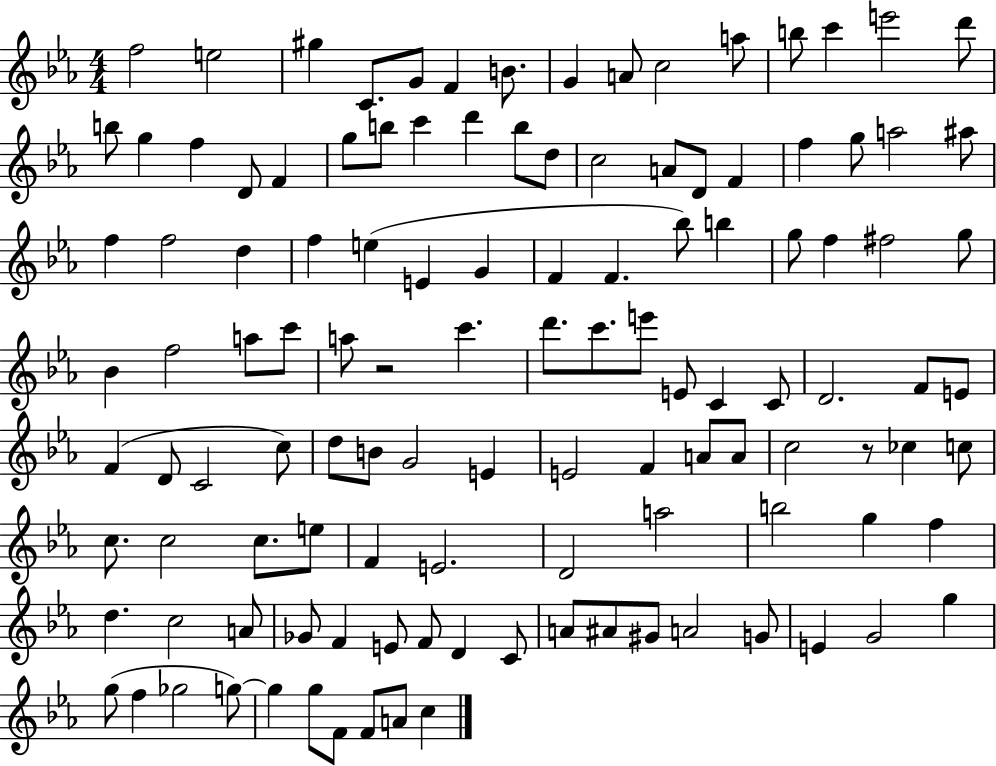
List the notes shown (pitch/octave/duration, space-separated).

F5/h E5/h G#5/q C4/e. G4/e F4/q B4/e. G4/q A4/e C5/h A5/e B5/e C6/q E6/h D6/e B5/e G5/q F5/q D4/e F4/q G5/e B5/e C6/q D6/q B5/e D5/e C5/h A4/e D4/e F4/q F5/q G5/e A5/h A#5/e F5/q F5/h D5/q F5/q E5/q E4/q G4/q F4/q F4/q. Bb5/e B5/q G5/e F5/q F#5/h G5/e Bb4/q F5/h A5/e C6/e A5/e R/h C6/q. D6/e. C6/e. E6/e E4/e C4/q C4/e D4/h. F4/e E4/e F4/q D4/e C4/h C5/e D5/e B4/e G4/h E4/q E4/h F4/q A4/e A4/e C5/h R/e Cb5/q C5/e C5/e. C5/h C5/e. E5/e F4/q E4/h. D4/h A5/h B5/h G5/q F5/q D5/q. C5/h A4/e Gb4/e F4/q E4/e F4/e D4/q C4/e A4/e A#4/e G#4/e A4/h G4/e E4/q G4/h G5/q G5/e F5/q Gb5/h G5/e G5/q G5/e F4/e F4/e A4/e C5/q